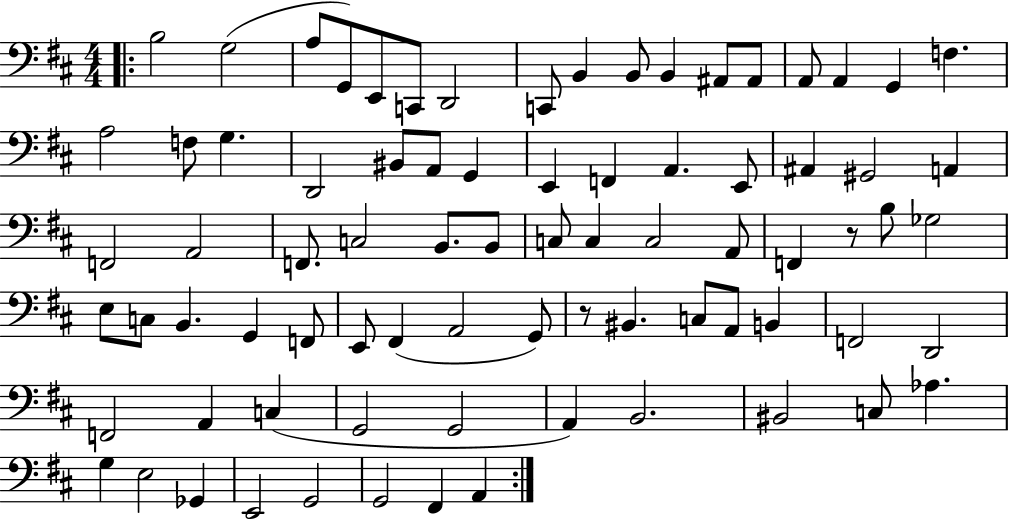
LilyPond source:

{
  \clef bass
  \numericTimeSignature
  \time 4/4
  \key d \major
  \repeat volta 2 { \bar ".|:" b2 g2( | a8 g,8) e,8 c,8 d,2 | c,8 b,4 b,8 b,4 ais,8 ais,8 | a,8 a,4 g,4 f4. | \break a2 f8 g4. | d,2 bis,8 a,8 g,4 | e,4 f,4 a,4. e,8 | ais,4 gis,2 a,4 | \break f,2 a,2 | f,8. c2 b,8. b,8 | c8 c4 c2 a,8 | f,4 r8 b8 ges2 | \break e8 c8 b,4. g,4 f,8 | e,8 fis,4( a,2 g,8) | r8 bis,4. c8 a,8 b,4 | f,2 d,2 | \break f,2 a,4 c4( | g,2 g,2 | a,4) b,2. | bis,2 c8 aes4. | \break g4 e2 ges,4 | e,2 g,2 | g,2 fis,4 a,4 | }
}